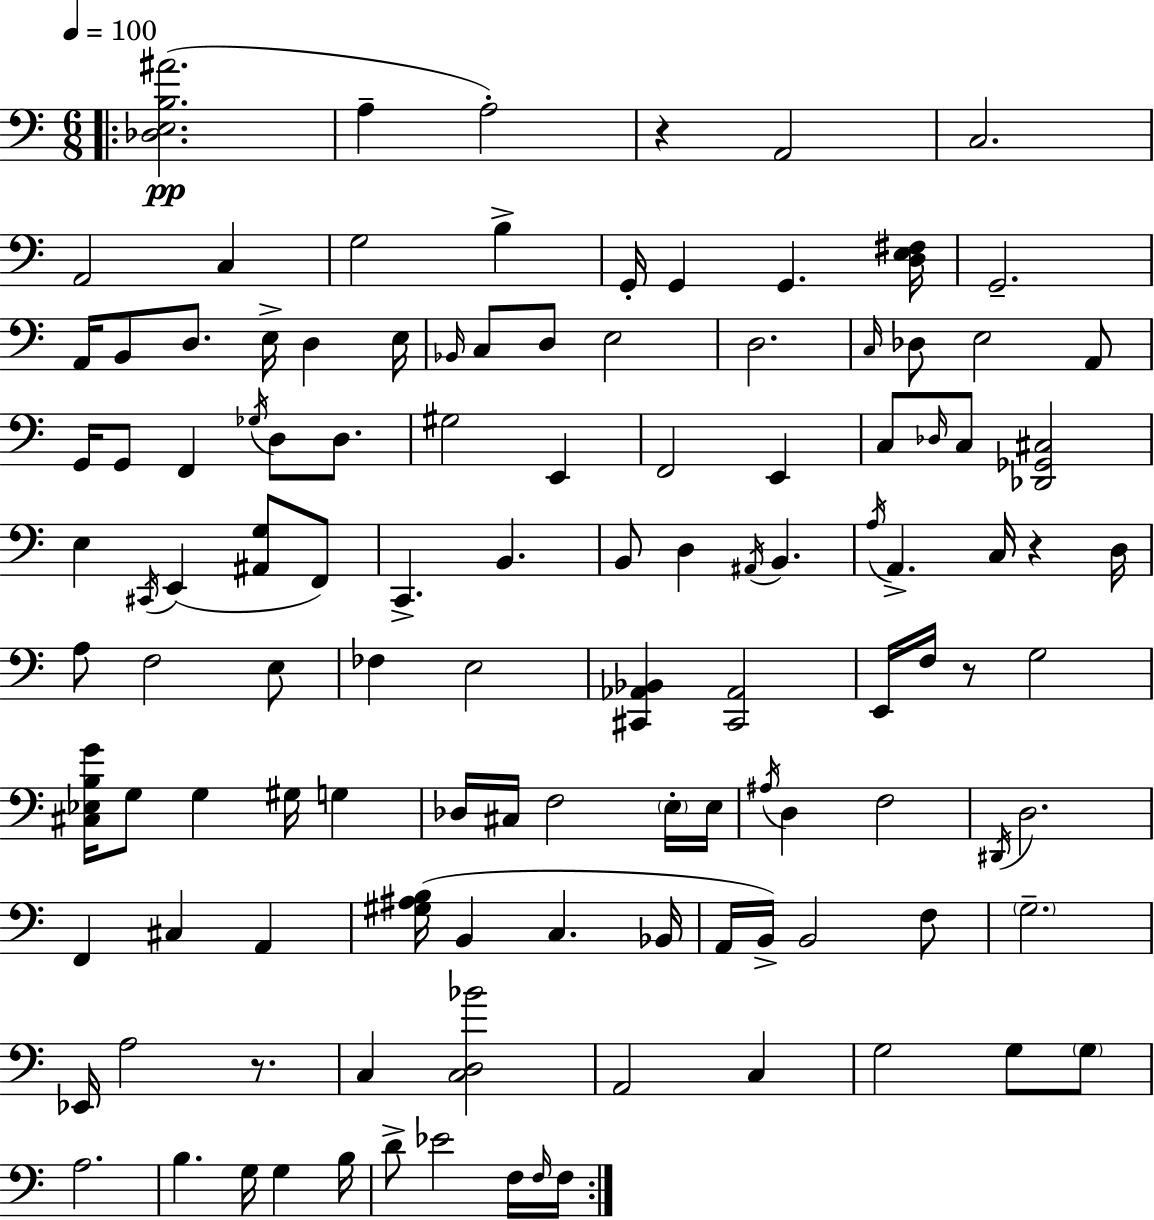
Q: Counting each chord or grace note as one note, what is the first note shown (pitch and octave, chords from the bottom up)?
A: [Db3,E3,B3,A#4]